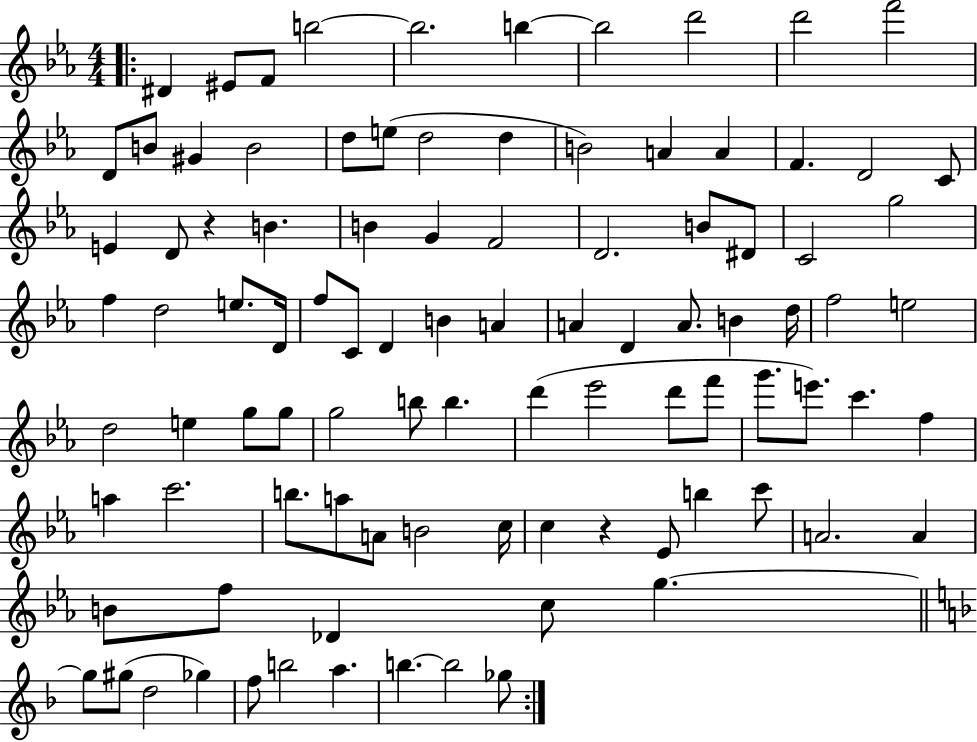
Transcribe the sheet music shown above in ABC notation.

X:1
T:
M:4/4
L:1/8
K:Eb
|: ^D2 ^E F =b4- | =b6 =b2- | =b4 d'4 | d'4 f'4 |
D =B ^G2 =B4 | d (=e d4 d2 | =B4) =A2 =A2 | F3 D4 C |
=E2 D z2 =B3 | =B2 G2 F4 | D6 =B ^D | C4 g4 |
f2 d4 =e3/2 D/2 | f C D2 =B2 =A2 | =A2 D2 =A3/2 =B2 d/2 | f4 =e4 |
d4 =e2 g g | g4 =b =b3 | (d'2 e'4 d' f' | g'3/2 =e'3/2) c'3 f2 |
=a2 c'6 | =b3/2 =a =A =B4 c/2 | c2 z2 E =b2 c' | =A6 =A2 |
=B f _D2 c g3- ||
K:F
g (^g d4 _g2) | f =b4 a3 | =b3- =b4 _g :|